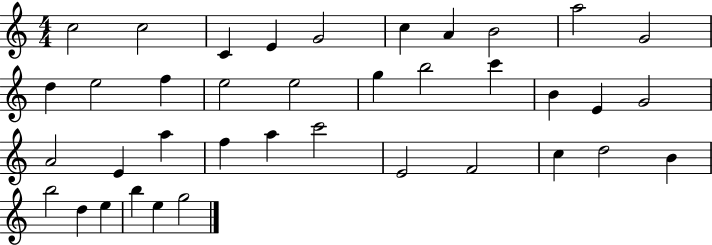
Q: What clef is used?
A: treble